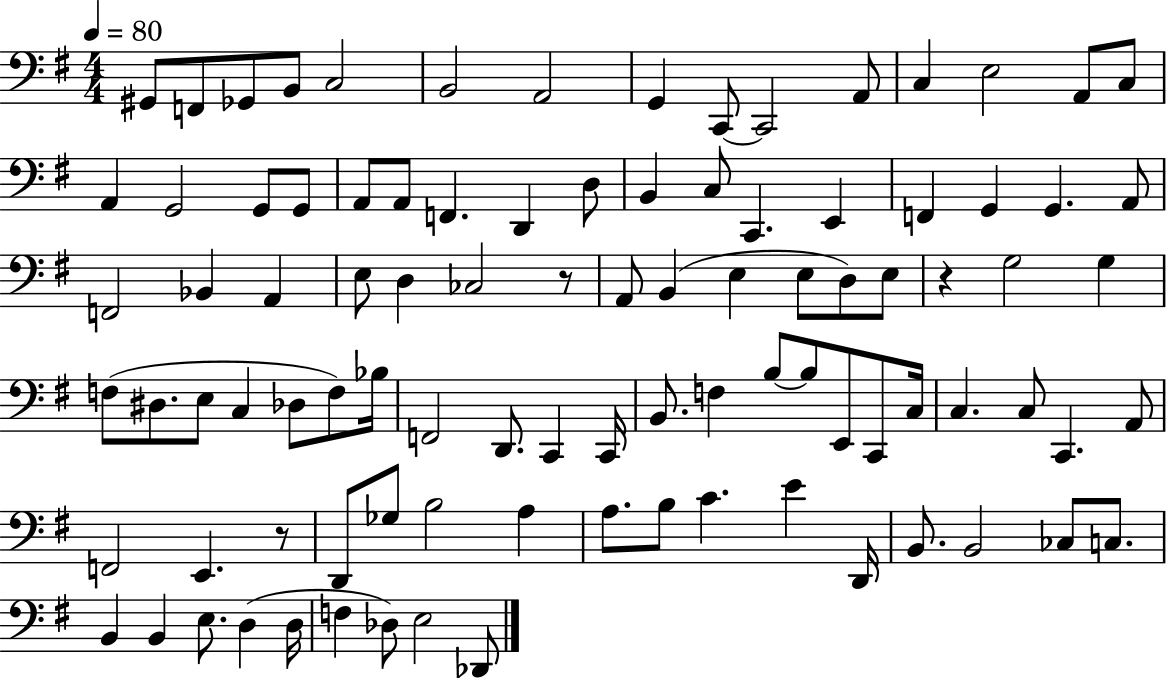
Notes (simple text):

G#2/e F2/e Gb2/e B2/e C3/h B2/h A2/h G2/q C2/e C2/h A2/e C3/q E3/h A2/e C3/e A2/q G2/h G2/e G2/e A2/e A2/e F2/q. D2/q D3/e B2/q C3/e C2/q. E2/q F2/q G2/q G2/q. A2/e F2/h Bb2/q A2/q E3/e D3/q Cb3/h R/e A2/e B2/q E3/q E3/e D3/e E3/e R/q G3/h G3/q F3/e D#3/e. E3/e C3/q Db3/e F3/e Bb3/s F2/h D2/e. C2/q C2/s B2/e. F3/q B3/e B3/e E2/e C2/e C3/s C3/q. C3/e C2/q. A2/e F2/h E2/q. R/e D2/e Gb3/e B3/h A3/q A3/e. B3/e C4/q. E4/q D2/s B2/e. B2/h Cb3/e C3/e. B2/q B2/q E3/e. D3/q D3/s F3/q Db3/e E3/h Db2/e